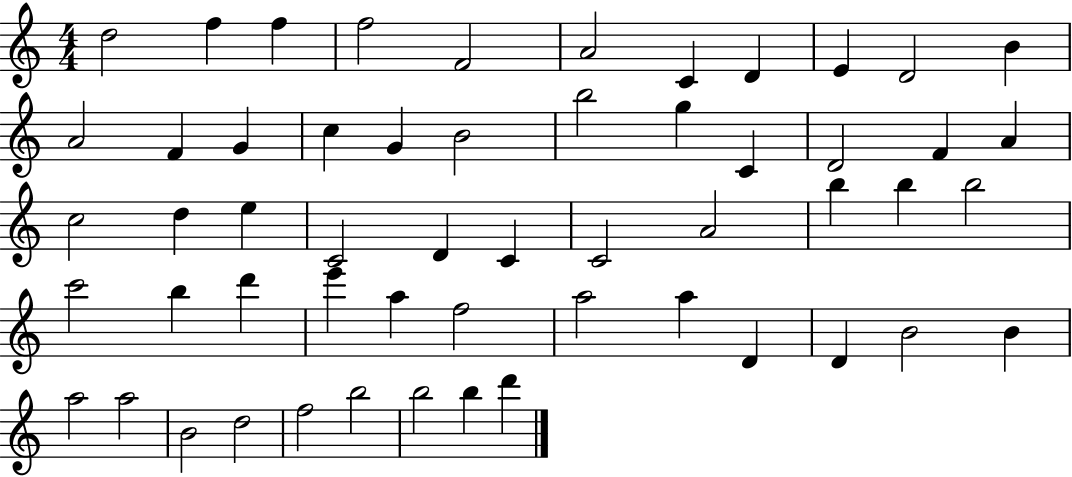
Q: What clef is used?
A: treble